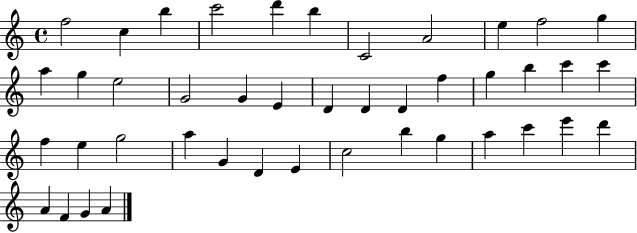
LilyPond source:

{
  \clef treble
  \time 4/4
  \defaultTimeSignature
  \key c \major
  f''2 c''4 b''4 | c'''2 d'''4 b''4 | c'2 a'2 | e''4 f''2 g''4 | \break a''4 g''4 e''2 | g'2 g'4 e'4 | d'4 d'4 d'4 f''4 | g''4 b''4 c'''4 c'''4 | \break f''4 e''4 g''2 | a''4 g'4 d'4 e'4 | c''2 b''4 g''4 | a''4 c'''4 e'''4 d'''4 | \break a'4 f'4 g'4 a'4 | \bar "|."
}